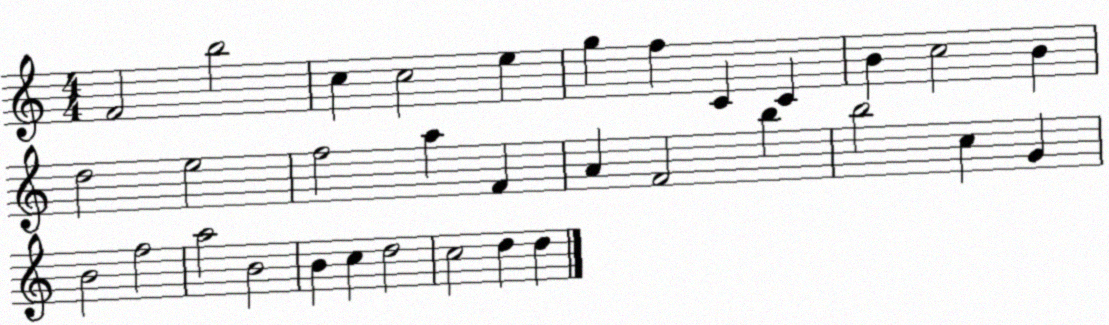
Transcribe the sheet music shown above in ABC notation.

X:1
T:
M:4/4
L:1/8
K:C
F4 b4 | c2 c4 e2 | g2 f2 C2 C2 | B2 c4 B2 |
d4 e4 | f4 a2 F2 | A2 F4 b2 | b4 c2 G2 |
B4 f4 | a4 B4 | B2 c2 d4 | c4 d2 d2 |]